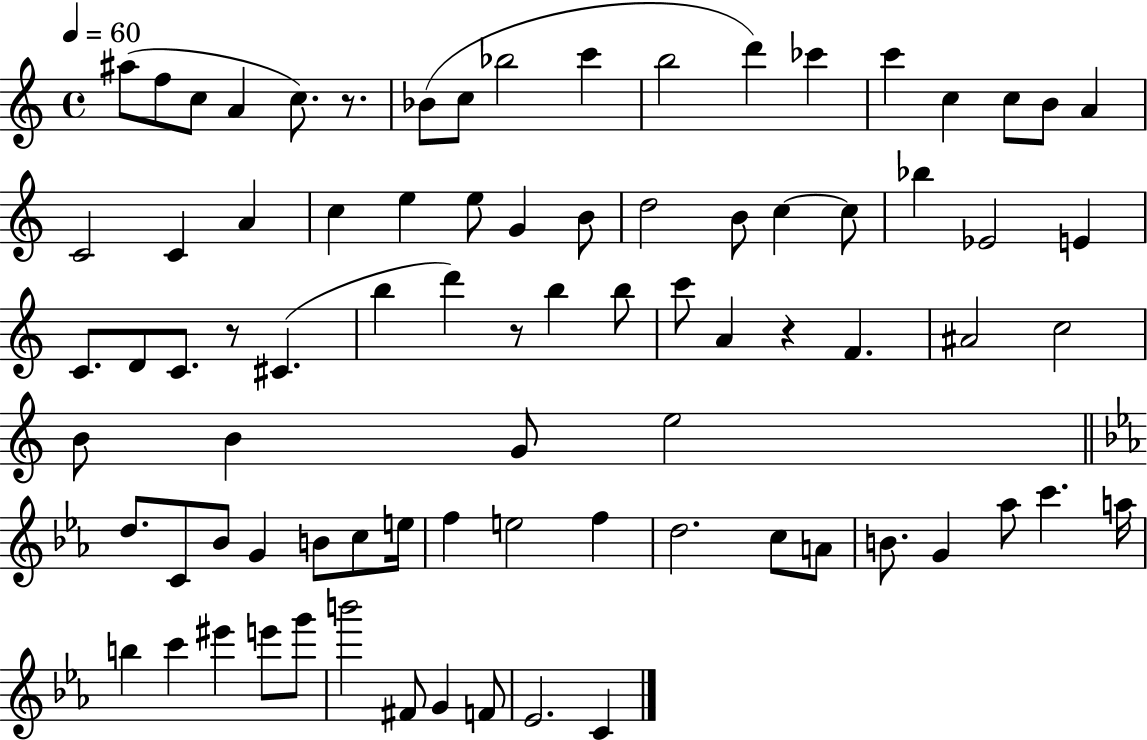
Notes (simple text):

A#5/e F5/e C5/e A4/q C5/e. R/e. Bb4/e C5/e Bb5/h C6/q B5/h D6/q Cb6/q C6/q C5/q C5/e B4/e A4/q C4/h C4/q A4/q C5/q E5/q E5/e G4/q B4/e D5/h B4/e C5/q C5/e Bb5/q Eb4/h E4/q C4/e. D4/e C4/e. R/e C#4/q. B5/q D6/q R/e B5/q B5/e C6/e A4/q R/q F4/q. A#4/h C5/h B4/e B4/q G4/e E5/h D5/e. C4/e Bb4/e G4/q B4/e C5/e E5/s F5/q E5/h F5/q D5/h. C5/e A4/e B4/e. G4/q Ab5/e C6/q. A5/s B5/q C6/q E#6/q E6/e G6/e B6/h F#4/e G4/q F4/e Eb4/h. C4/q